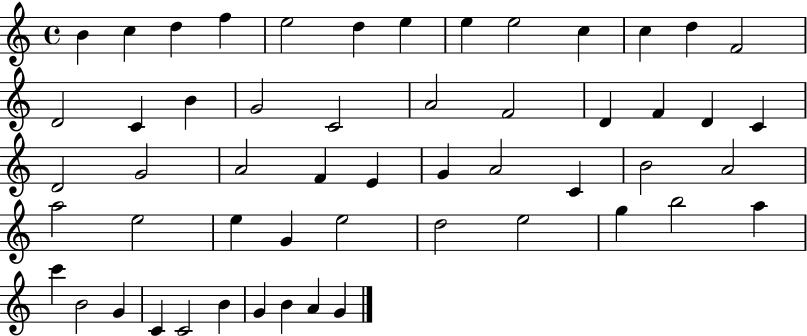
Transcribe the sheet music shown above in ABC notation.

X:1
T:
M:C
L:1/8
K:C
B2 c2 d2 f2 | e4 d2 e2 | e2 e4 c2 | c2 d2 F4 |
D4 C2 B2 | G4 C4 | A4 F4 | D2 F2 D2 C2 |
D4 G4 | A4 F2 E2 | G2 A4 C2 | B4 A4 |
a4 e4 | e2 G2 e4 | d4 e4 | g2 b4 a2 |
c'2 B4 G2 | C2 C4 B2 | G2 B2 A2 G2 |]